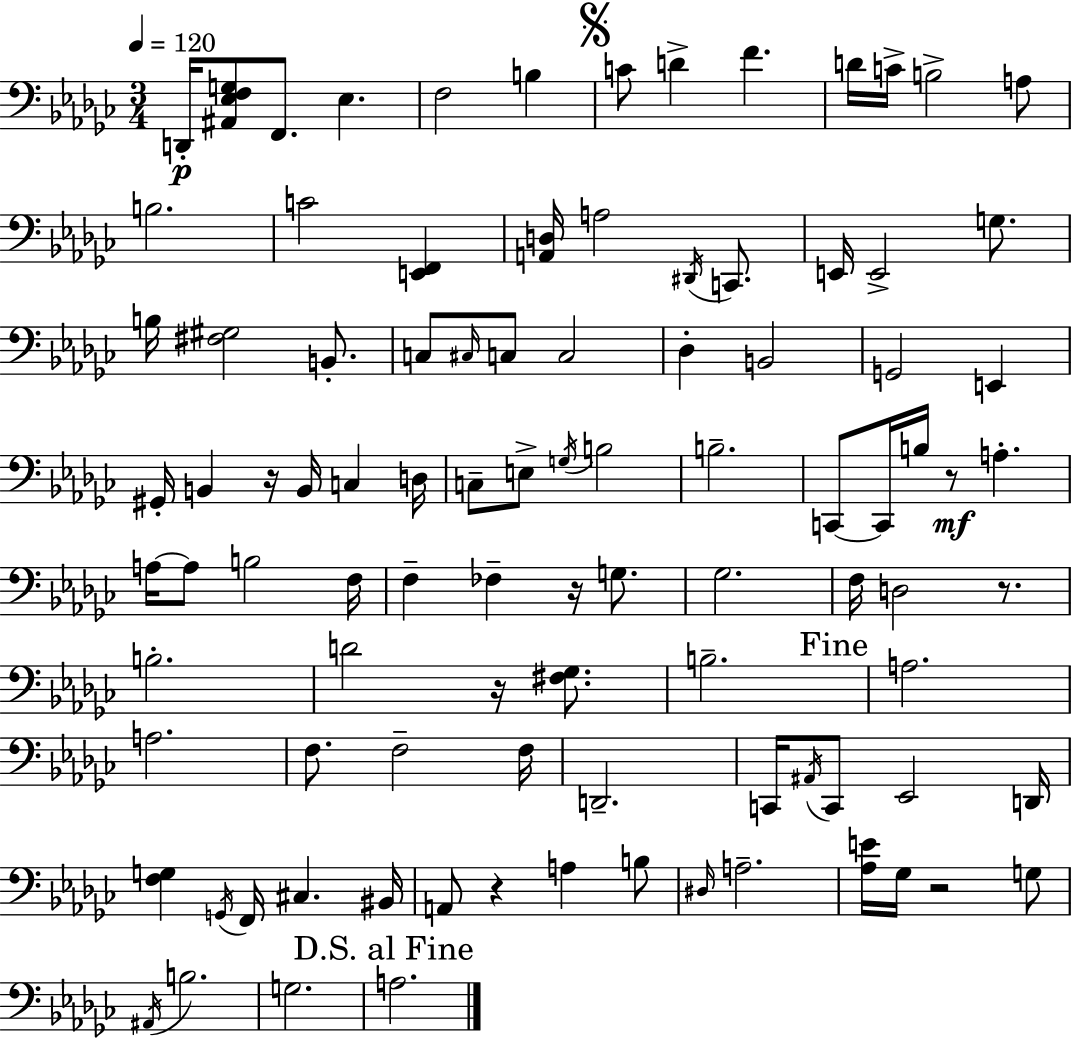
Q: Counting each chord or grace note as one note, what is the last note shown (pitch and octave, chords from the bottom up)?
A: A3